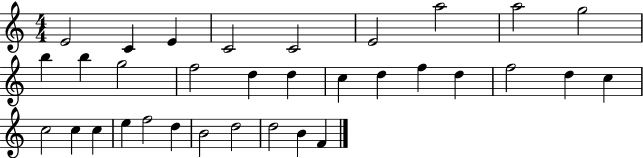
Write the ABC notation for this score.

X:1
T:
M:4/4
L:1/8
K:C
E4 C2 E2 | C4 C4 | E4 a4 | a4 g4 |
b2 b2 g4 | f4 d2 d2 | c2 d2 f2 d2 | f4 d2 c2 |
c4 c2 c2 | e2 f4 d2 | B4 d4 | d4 B2 F2 |]